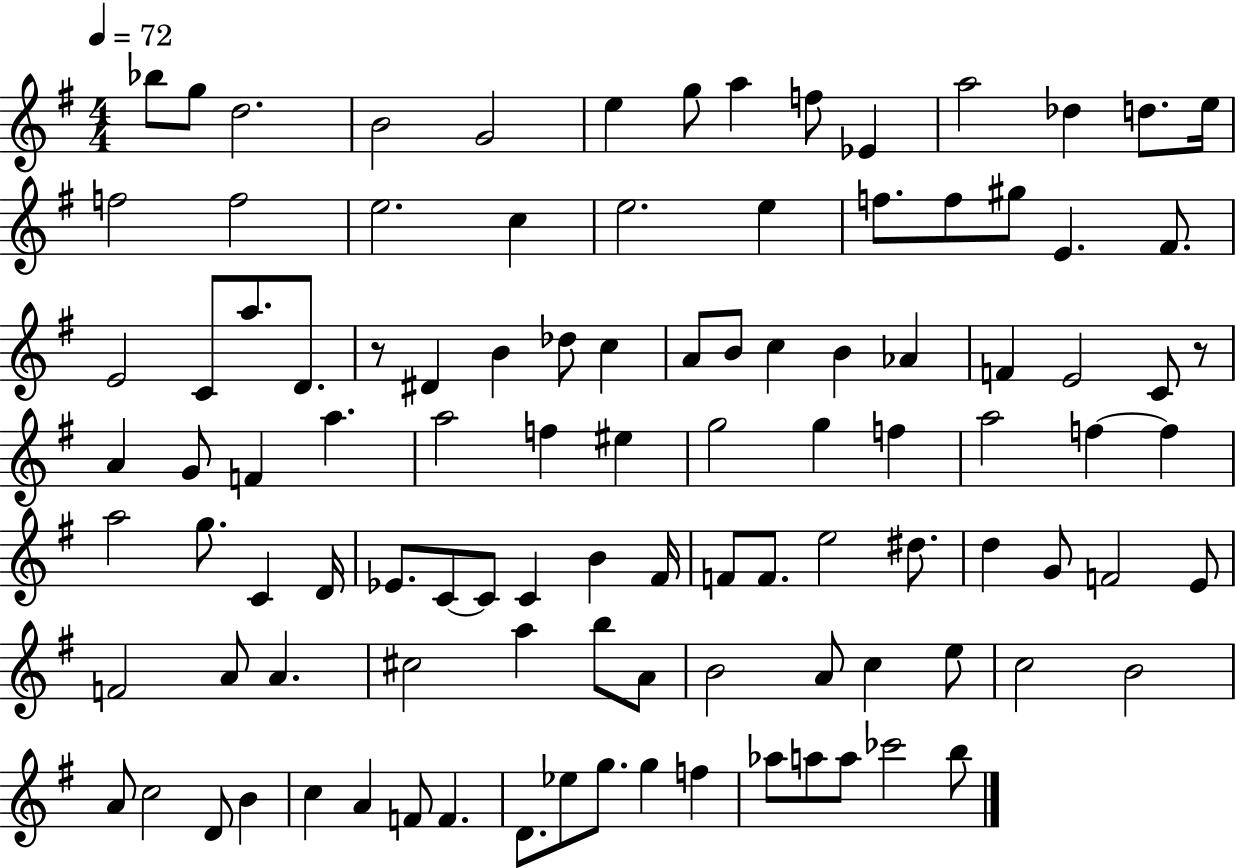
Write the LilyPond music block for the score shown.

{
  \clef treble
  \numericTimeSignature
  \time 4/4
  \key g \major
  \tempo 4 = 72
  bes''8 g''8 d''2. | b'2 g'2 | e''4 g''8 a''4 f''8 ees'4 | a''2 des''4 d''8. e''16 | \break f''2 f''2 | e''2. c''4 | e''2. e''4 | f''8. f''8 gis''8 e'4. fis'8. | \break e'2 c'8 a''8. d'8. | r8 dis'4 b'4 des''8 c''4 | a'8 b'8 c''4 b'4 aes'4 | f'4 e'2 c'8 r8 | \break a'4 g'8 f'4 a''4. | a''2 f''4 eis''4 | g''2 g''4 f''4 | a''2 f''4~ f''4 | \break a''2 g''8. c'4 d'16 | ees'8. c'8~ c'8 c'4 b'4 fis'16 | f'8 f'8. e''2 dis''8. | d''4 g'8 f'2 e'8 | \break f'2 a'8 a'4. | cis''2 a''4 b''8 a'8 | b'2 a'8 c''4 e''8 | c''2 b'2 | \break a'8 c''2 d'8 b'4 | c''4 a'4 f'8 f'4. | d'8. ees''8 g''8. g''4 f''4 | aes''8 a''8 a''8 ces'''2 b''8 | \break \bar "|."
}